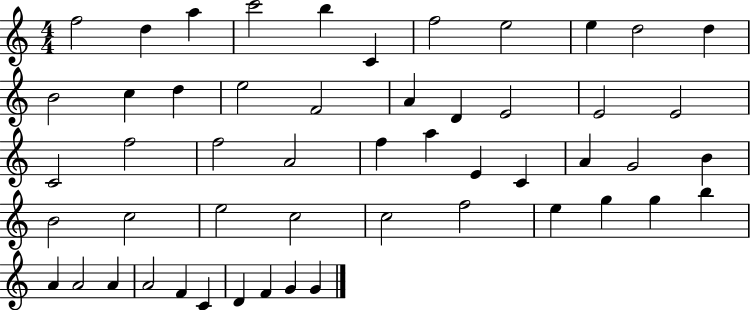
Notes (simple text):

F5/h D5/q A5/q C6/h B5/q C4/q F5/h E5/h E5/q D5/h D5/q B4/h C5/q D5/q E5/h F4/h A4/q D4/q E4/h E4/h E4/h C4/h F5/h F5/h A4/h F5/q A5/q E4/q C4/q A4/q G4/h B4/q B4/h C5/h E5/h C5/h C5/h F5/h E5/q G5/q G5/q B5/q A4/q A4/h A4/q A4/h F4/q C4/q D4/q F4/q G4/q G4/q